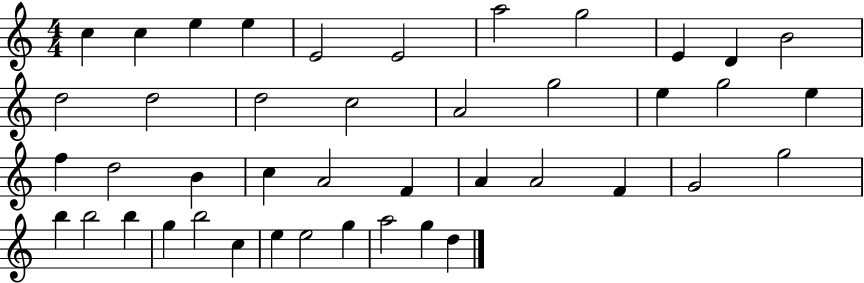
C5/q C5/q E5/q E5/q E4/h E4/h A5/h G5/h E4/q D4/q B4/h D5/h D5/h D5/h C5/h A4/h G5/h E5/q G5/h E5/q F5/q D5/h B4/q C5/q A4/h F4/q A4/q A4/h F4/q G4/h G5/h B5/q B5/h B5/q G5/q B5/h C5/q E5/q E5/h G5/q A5/h G5/q D5/q